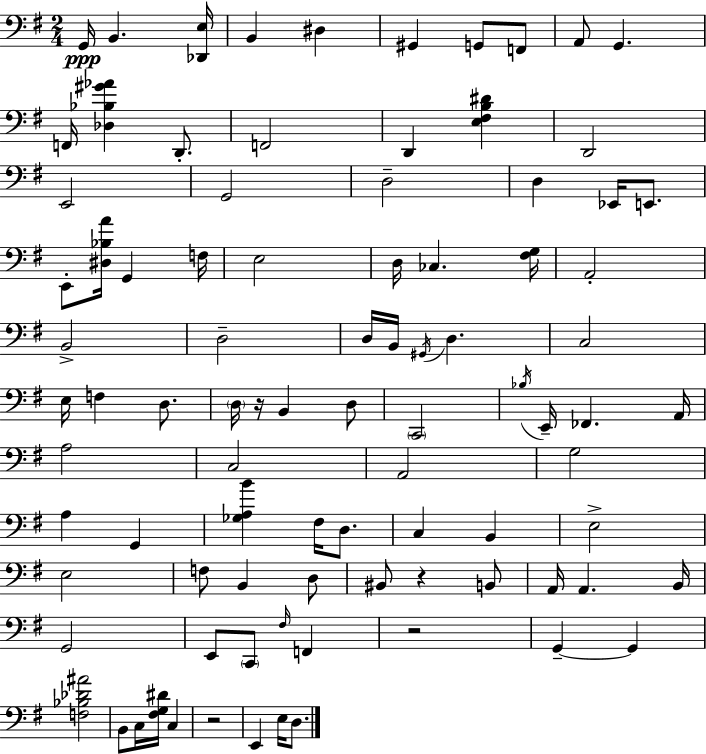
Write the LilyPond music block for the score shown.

{
  \clef bass
  \numericTimeSignature
  \time 2/4
  \key g \major
  g,16\ppp b,4. <des, e>16 | b,4 dis4 | gis,4 g,8 f,8 | a,8 g,4. | \break f,16 <des bes gis' aes'>4 d,8.-. | f,2 | d,4 <e fis b dis'>4 | d,2 | \break e,2 | g,2 | d2-- | d4 ees,16 e,8. | \break e,8-. <dis bes a'>16 g,4 f16 | e2 | d16 ces4. <fis g>16 | a,2-. | \break b,2-> | d2-- | d16 b,16 \acciaccatura { gis,16 } d4. | c2 | \break e16 f4 d8. | \parenthesize d16 r16 b,4 d8 | \parenthesize c,2 | \acciaccatura { bes16 } e,16-- fes,4. a,16 | \break a2 | c2 | a,2 | g2 | \break a4 g,4 | <ges a b'>4 fis16 d8. | c4 b,4 | e2-> | \break e2 | f8 b,4 d8 | bis,8 r4 b,8 | a,16 a,4. b,16 | \break g,2 | e,8 \parenthesize c,8 \grace { fis16 } f,4 | r2 | g,4--~ g,4 | \break <f bes des' ais'>2 | b,8 c16 <fis g dis'>16 c4 | r2 | e,4 e16 d8. | \break \bar "|."
}